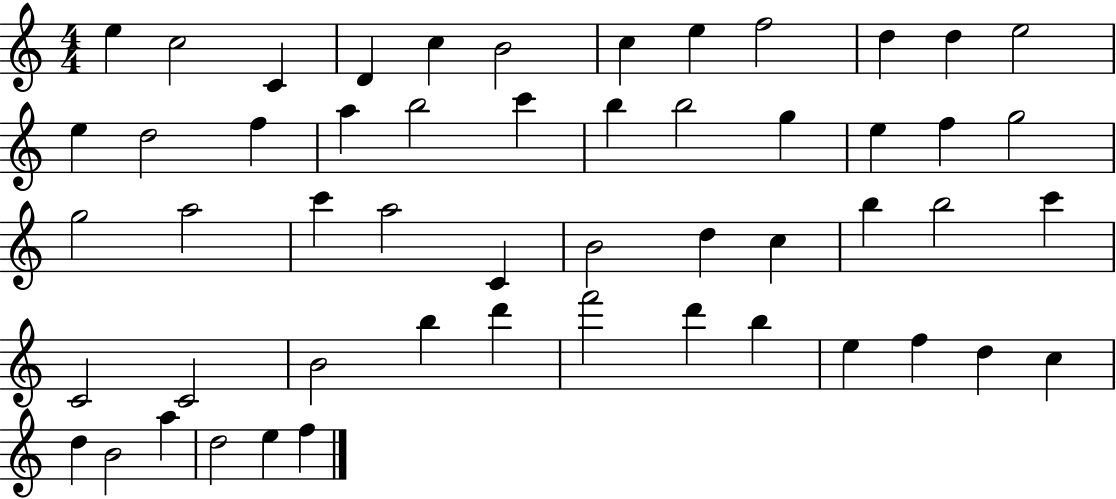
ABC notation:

X:1
T:
M:4/4
L:1/8
K:C
e2 c4 C2 | D2 c2 B4 | c2 e2 f4 | d2 d2 e4 |
e2 d4 f2 | a2 b4 c'2 | b2 b4 g2 | e2 f2 g4 |
g4 a4 | c'2 a4 C2 | B4 d2 c2 | b2 b4 c'2 |
C4 C4 | B4 b2 d'2 | f'4 d'2 b2 | e2 f2 d2 c2 |
d2 B4 a2 | d4 e2 f2 |]